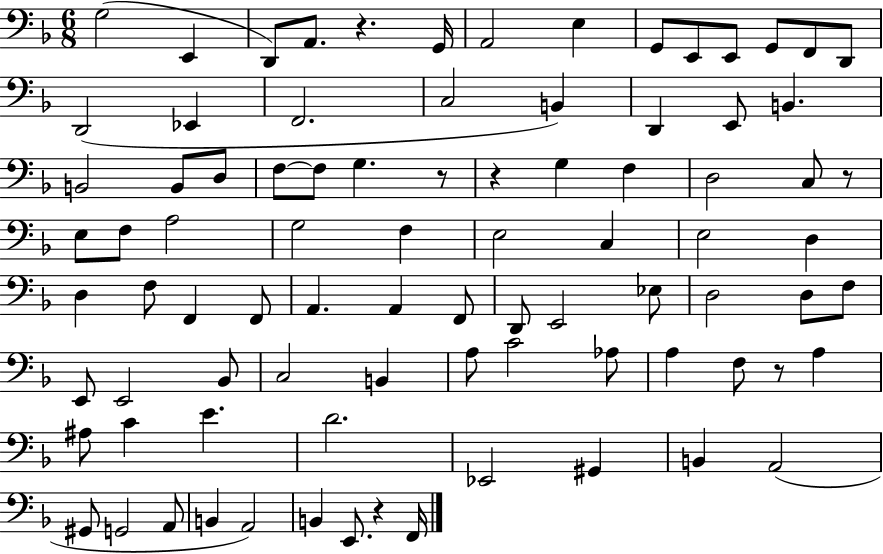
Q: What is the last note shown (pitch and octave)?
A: F2